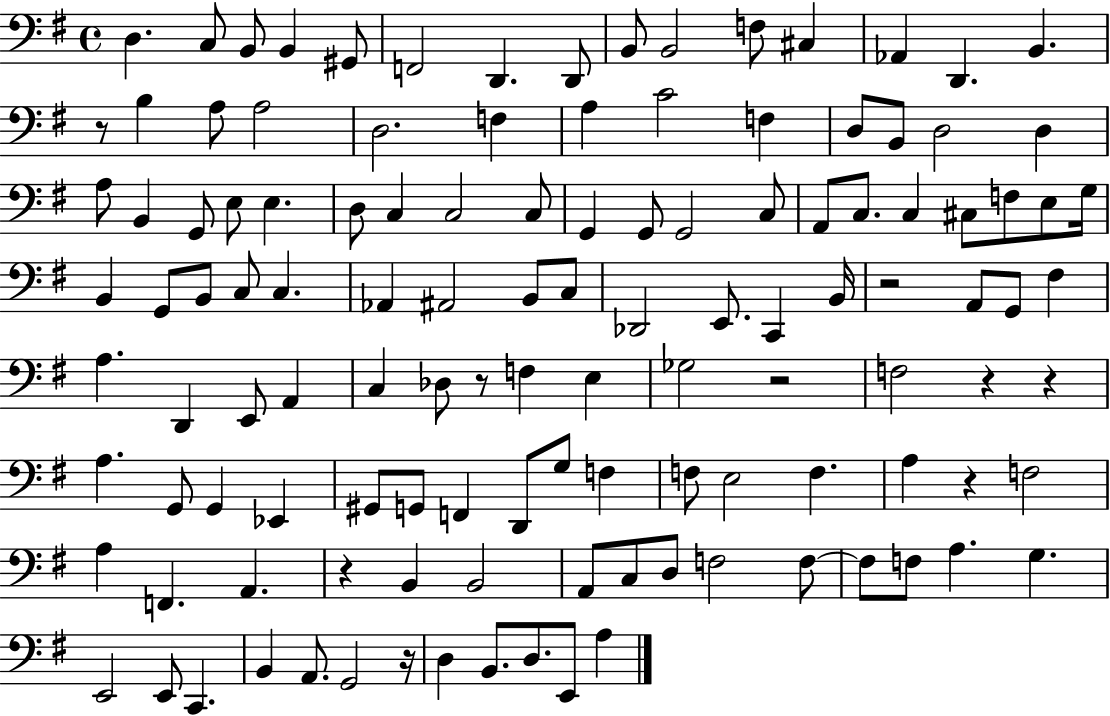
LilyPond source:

{
  \clef bass
  \time 4/4
  \defaultTimeSignature
  \key g \major
  d4. c8 b,8 b,4 gis,8 | f,2 d,4. d,8 | b,8 b,2 f8 cis4 | aes,4 d,4. b,4. | \break r8 b4 a8 a2 | d2. f4 | a4 c'2 f4 | d8 b,8 d2 d4 | \break a8 b,4 g,8 e8 e4. | d8 c4 c2 c8 | g,4 g,8 g,2 c8 | a,8 c8. c4 cis8 f8 e8 g16 | \break b,4 g,8 b,8 c8 c4. | aes,4 ais,2 b,8 c8 | des,2 e,8. c,4 b,16 | r2 a,8 g,8 fis4 | \break a4. d,4 e,8 a,4 | c4 des8 r8 f4 e4 | ges2 r2 | f2 r4 r4 | \break a4. g,8 g,4 ees,4 | gis,8 g,8 f,4 d,8 g8 f4 | f8 e2 f4. | a4 r4 f2 | \break a4 f,4. a,4. | r4 b,4 b,2 | a,8 c8 d8 f2 f8~ | f8 f8 a4. g4. | \break e,2 e,8 c,4. | b,4 a,8. g,2 r16 | d4 b,8. d8. e,8 a4 | \bar "|."
}